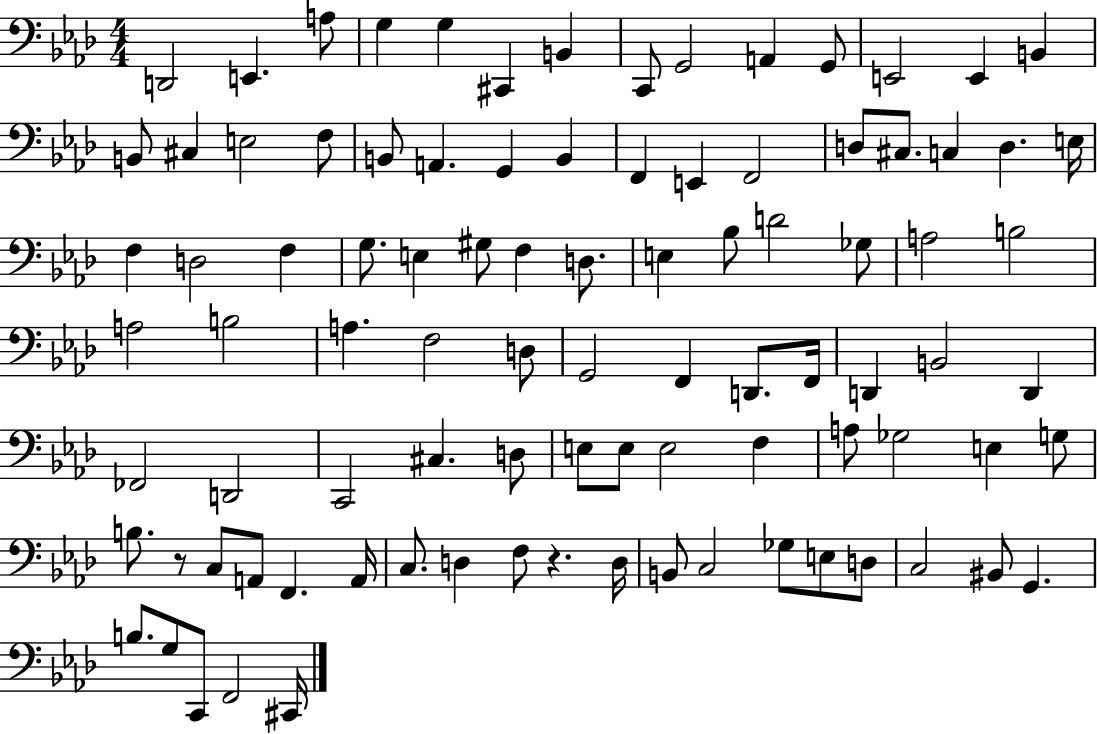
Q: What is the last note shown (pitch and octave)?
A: C#2